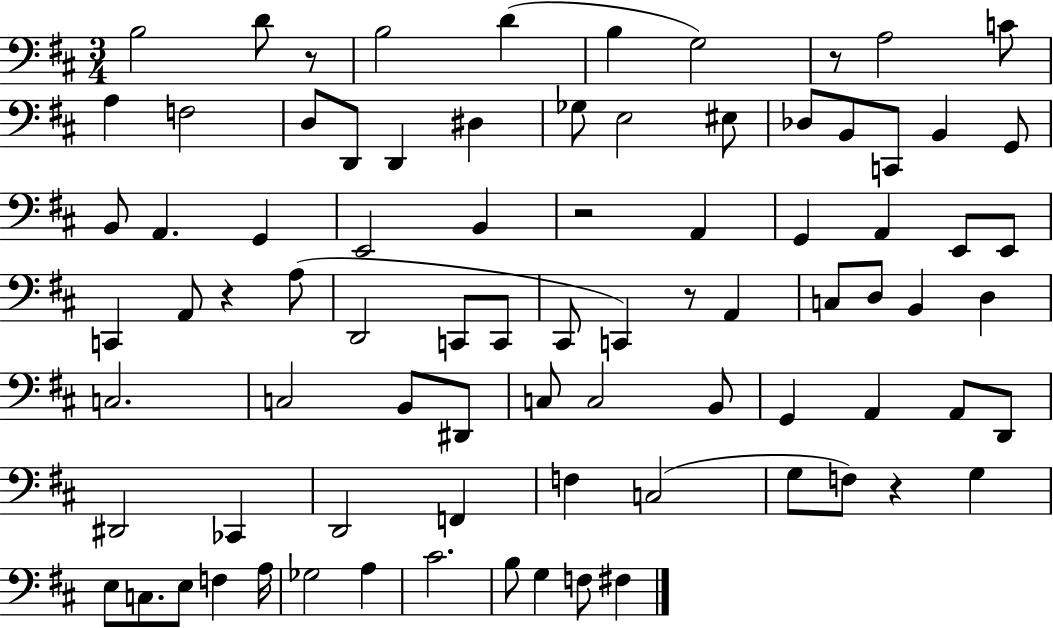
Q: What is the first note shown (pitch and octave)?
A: B3